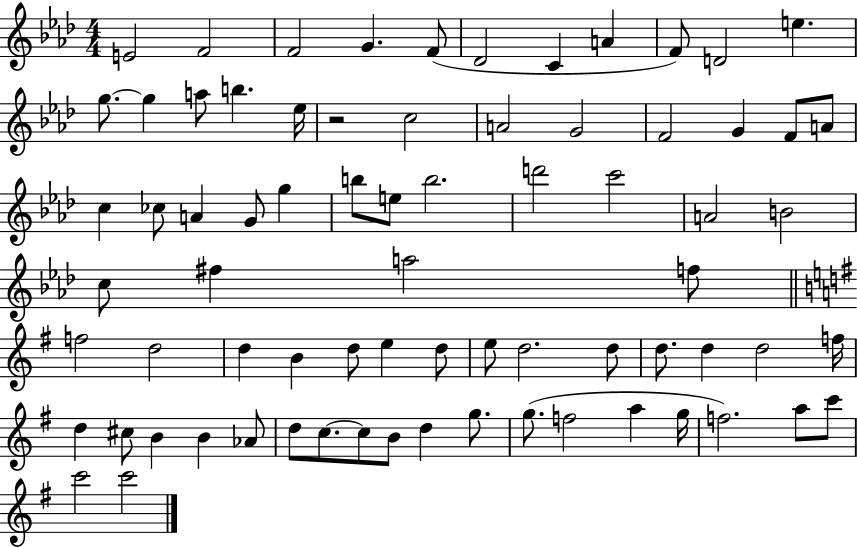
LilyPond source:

{
  \clef treble
  \numericTimeSignature
  \time 4/4
  \key aes \major
  e'2 f'2 | f'2 g'4. f'8( | des'2 c'4 a'4 | f'8) d'2 e''4. | \break g''8.~ g''4 a''8 b''4. ees''16 | r2 c''2 | a'2 g'2 | f'2 g'4 f'8 a'8 | \break c''4 ces''8 a'4 g'8 g''4 | b''8 e''8 b''2. | d'''2 c'''2 | a'2 b'2 | \break c''8 fis''4 a''2 f''8 | \bar "||" \break \key g \major f''2 d''2 | d''4 b'4 d''8 e''4 d''8 | e''8 d''2. d''8 | d''8. d''4 d''2 f''16 | \break d''4 cis''8 b'4 b'4 aes'8 | d''8 c''8.~ c''8 b'8 d''4 g''8. | g''8.( f''2 a''4 g''16 | f''2.) a''8 c'''8 | \break c'''2 c'''2 | \bar "|."
}